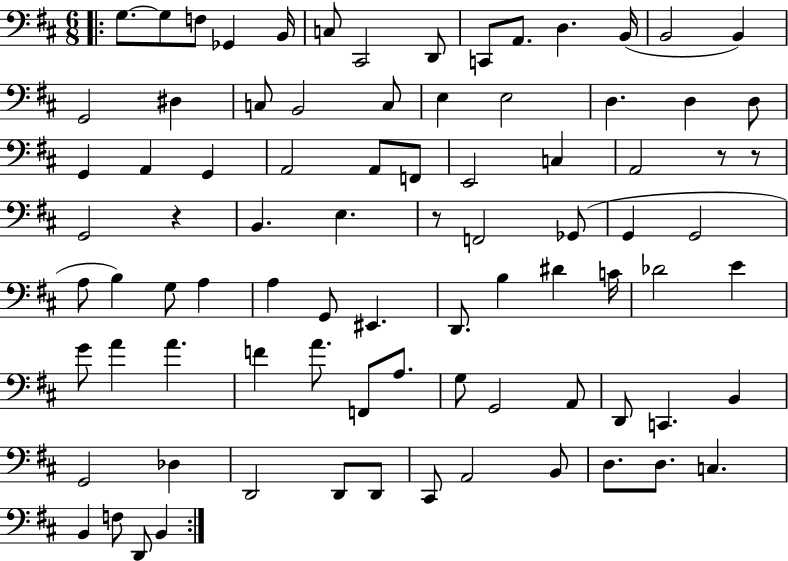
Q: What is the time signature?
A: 6/8